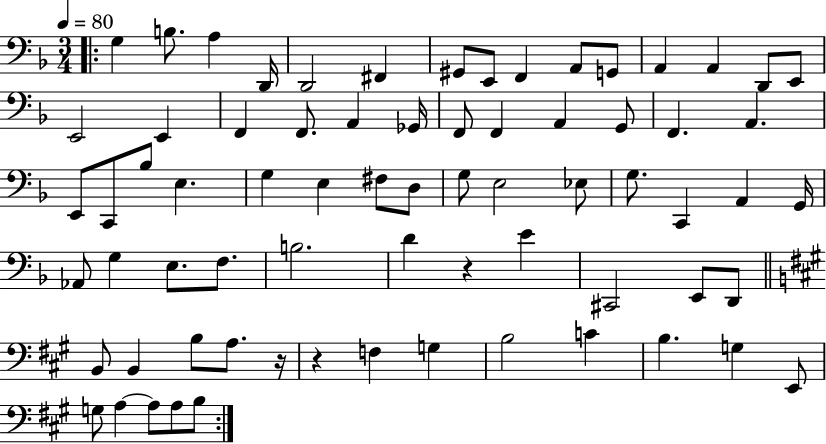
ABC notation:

X:1
T:
M:3/4
L:1/8
Q:1/4=80
K:F clef=bass
|: G,2 =B,3/2 A,2 D,,/2 | D,,4 ^F,,2 | ^G,, E,, F,,2 A,, =G,, | A,,2 A,,2 D,, E,, |
E,,4 E,,2 | F,,2 F,,3/2 A,,2 _G,,/2 | F,, F,,2 A,,2 G,, | F,,3 A,,3 |
E,, C,, B, E,3 | G,2 E,2 ^F, D, | G, E,4 _E, | G,3/2 C,,2 A,,2 G,,/2 |
_A,, G,2 E,3/2 F,3/2 | =B,6 | D2 z2 E2 | ^C,,4 E,, D,, ||
K:A clef=bass
B,, B,,2 B, A,3/2 z/2 | z2 =F,2 =G,2 | B,4 =C2 | B,3 =G,2 E,, |
=G, A,2- A, A, B, :|